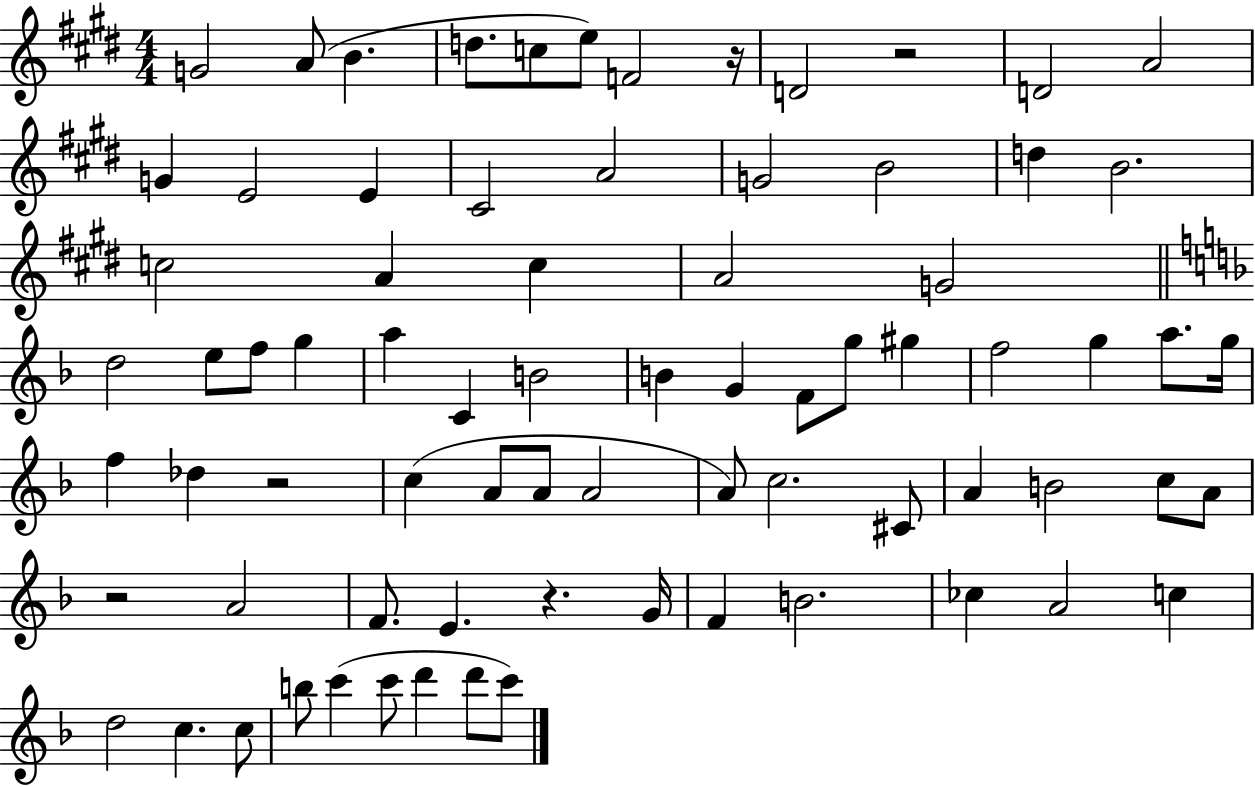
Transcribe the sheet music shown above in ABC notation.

X:1
T:
M:4/4
L:1/8
K:E
=G4 (A B3 | =d3/2 =c e) =F4 z/2 | =D4 z4 | =D4 A4 |
=G2 E4 E2 | C4 A4 | =G4 B4 | =d2 B6 |
=c4 A2 =c2 | A4 =G4 ||
K:Dm
d4 e f g2 | a2 C2 =B4 | =B2 G2 F g ^g2 | f4 g2 a3/2 g/2 |
f2 _d2 z4 | (c2 A A A4 | A) c6 ^C | A2 =B4 c A |
z4 A4 | F3/2 E3 z3 G/2 | F2 =B6 | _c2 A4 =c2 |
d4 c3 c | =b (c'2 c' d'2 d' c') |]